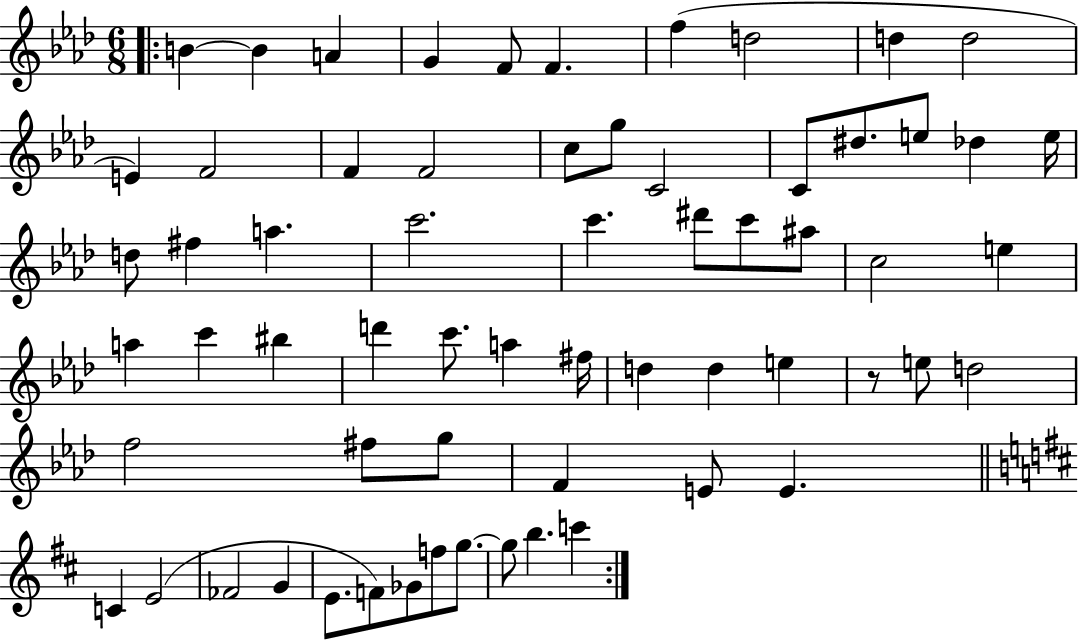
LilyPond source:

{
  \clef treble
  \numericTimeSignature
  \time 6/8
  \key aes \major
  \repeat volta 2 { \bar ".|:" b'4~ b'4 a'4 | g'4 f'8 f'4. | f''4( d''2 | d''4 d''2 | \break e'4) f'2 | f'4 f'2 | c''8 g''8 c'2 | c'8 dis''8. e''8 des''4 e''16 | \break d''8 fis''4 a''4. | c'''2. | c'''4. dis'''8 c'''8 ais''8 | c''2 e''4 | \break a''4 c'''4 bis''4 | d'''4 c'''8. a''4 fis''16 | d''4 d''4 e''4 | r8 e''8 d''2 | \break f''2 fis''8 g''8 | f'4 e'8 e'4. | \bar "||" \break \key d \major c'4 e'2( | fes'2 g'4 | e'8. f'8) ges'8 f''8 g''8.~ | g''8 b''4. c'''4 | \break }
}